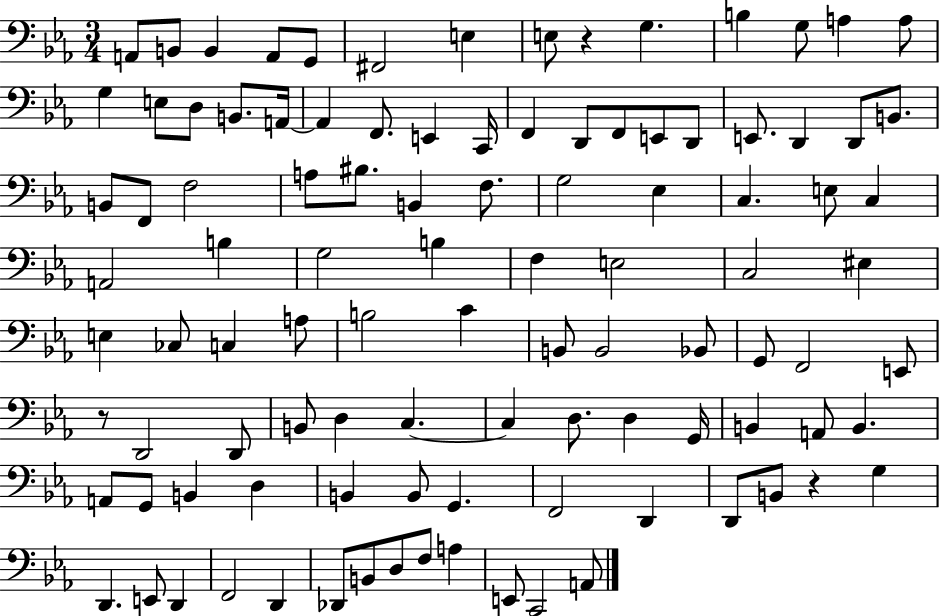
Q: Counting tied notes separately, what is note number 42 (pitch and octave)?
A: E3